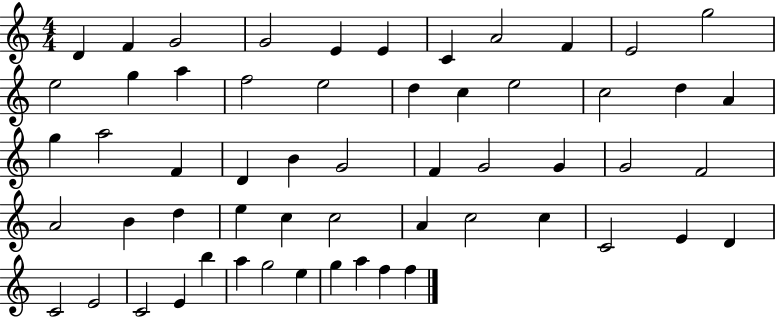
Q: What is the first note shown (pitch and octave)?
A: D4